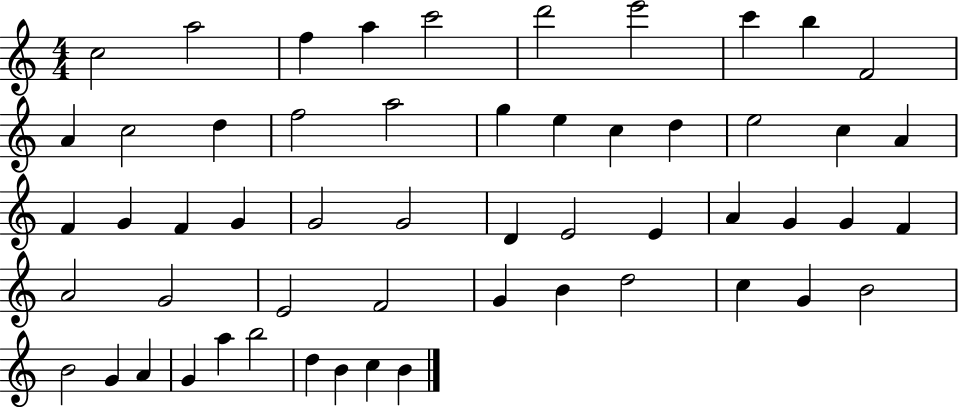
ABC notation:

X:1
T:
M:4/4
L:1/8
K:C
c4 a4 | f2 a2 c'4 | d'4 e'4 | c'2 b2 F4 |
A2 c4 d2 | f4 a4 | g2 e2 c2 d2 | e4 c2 A2 |
F2 G2 F2 G2 | G4 G4 | D2 E4 E2 | A2 G2 G2 F2 |
A4 G4 | E4 F4 | G2 B2 d4 | c2 G2 B4 |
B4 G2 A2 | G2 a2 b4 | d2 B2 c2 B2 |]